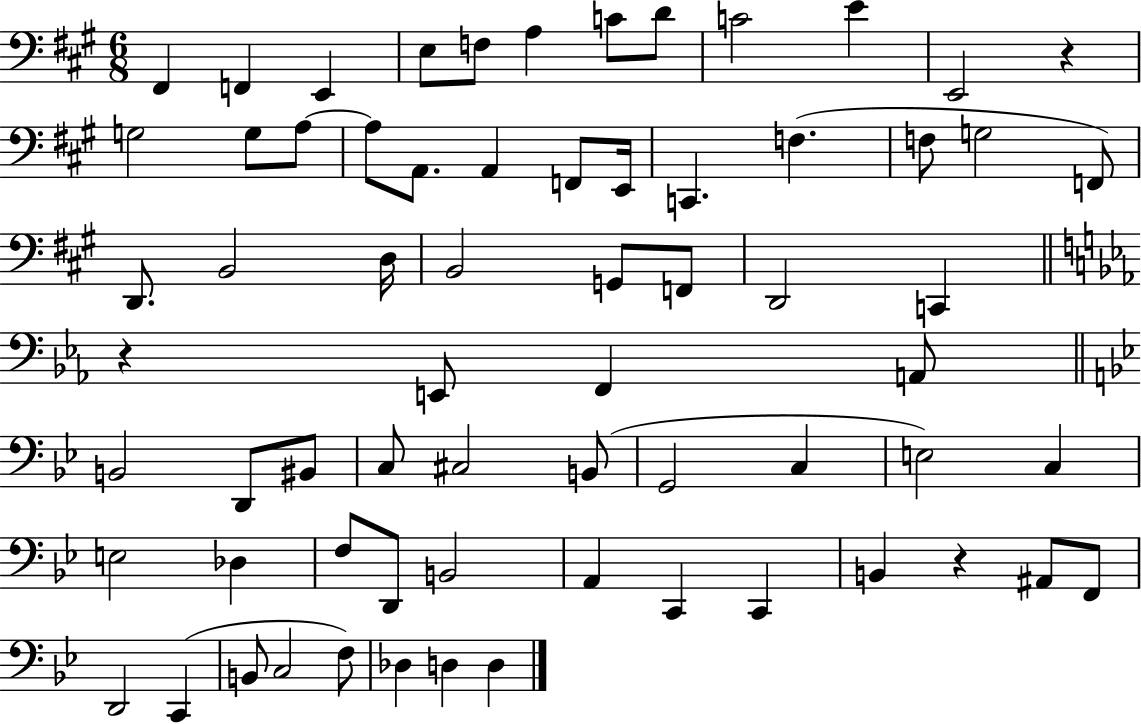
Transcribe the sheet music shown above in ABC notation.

X:1
T:
M:6/8
L:1/8
K:A clef=bass
F,,2 =F,,2 E,,2 | E, =F, A,2 =C D | =C4 E2 | E,,4 z2 |
=G,4 =G, A,- | A, A,,3/2 A,,2 =F,, E,,/2 | =C,,3 (=F,3 | =F, =G,4 =F,,) |
D,,3/2 B,,4 D,/2 | B,,4 =G,, =F,, | D,,4 =C,,2 ||
K:Cm clef=bass
z2 =E,, F,,2 =A,, ||
K:Bb clef=bass
=B,,4 D,, ^B,, | C, ^C,4 (=B,, | G,,4 C,2 | =E,4) C,2 |
=E,4 _D,2 | F, D,, =B,,4 | A,,2 C,,2 C,,2 | =B,,2 z2 ^A,, F,, |
D,,4 (C,,2 | =B,, C,4 F,) | _D,2 =D,2 =D,2 |]